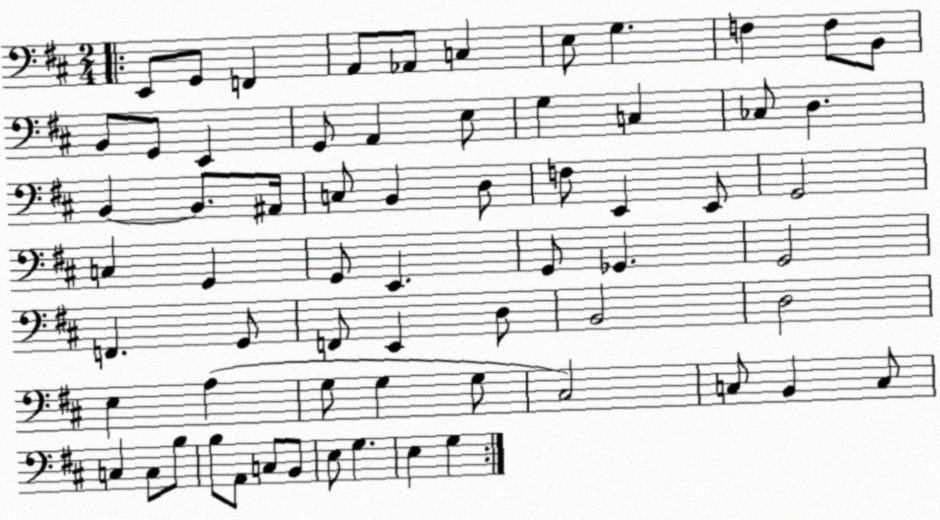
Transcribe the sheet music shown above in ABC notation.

X:1
T:
M:2/4
L:1/8
K:D clef=bass
|: E,, G,, =F,,2 | A,, _A,, =C,2 | E, G,3 | =F,2 =F, B,, |
B,, G,, E,,2 | G,, A,,2 E, | G,2 =C,2 | _C, D,3 |
B,,2- B,,3/2 ^A,,/2 | =C, B,,2 D, | =F, E,,2 E,, | G,,4 |
=C,2 G,,2 | G,, E,,3 | G,, _G,,3 | G,,4 |
=F,,3 G,, | =F,, E,,2 D, | B,,4 | D,4 |
E,2 (A,2 | G, G,2 G, | C,4) | =C, B,,2 =C, |
=C,2 =C, B, | B, A,, =C, B,, | E, G,3 | E,2 G,2 :|